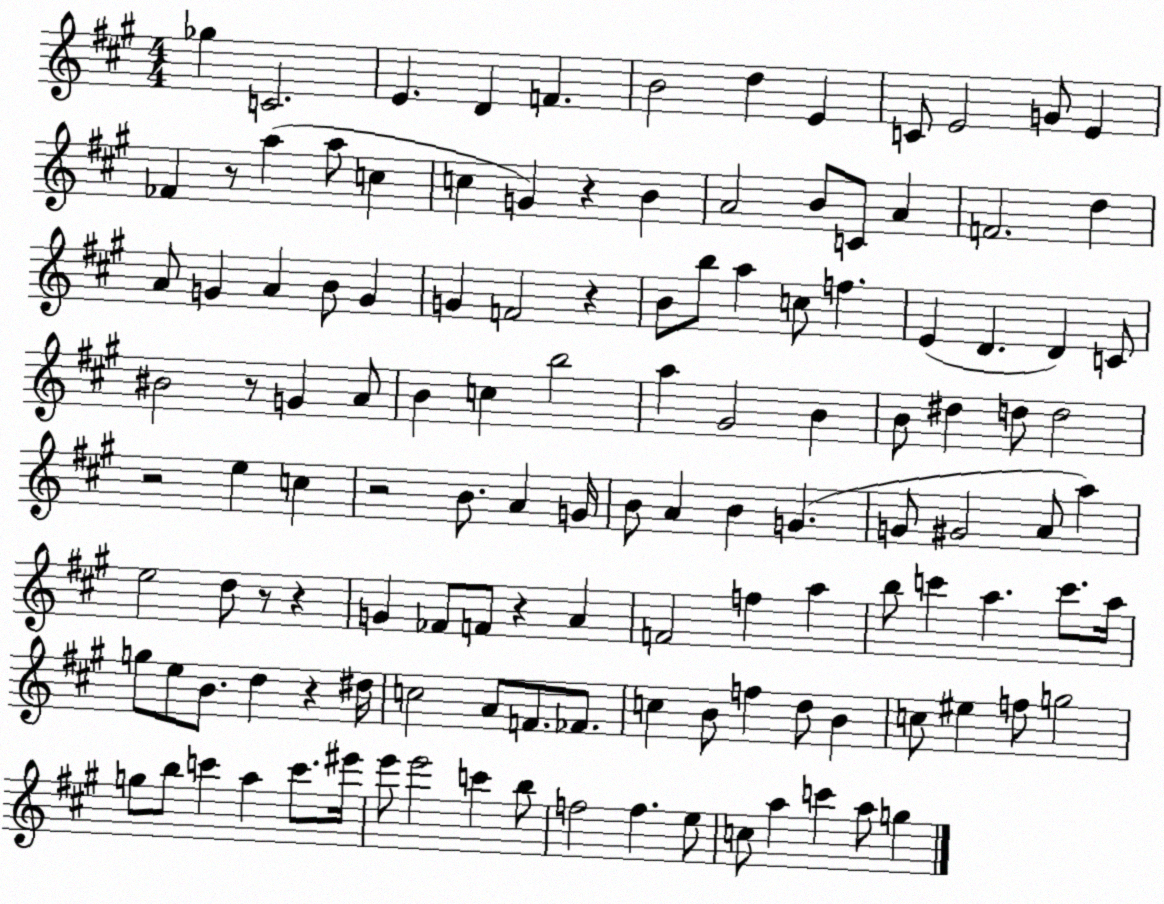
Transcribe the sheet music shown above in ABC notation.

X:1
T:
M:4/4
L:1/8
K:A
_g2 =C6 | E3 D2 =F3 | B4 d2 E2 | =C E4 =G E2 |
_F2 z (a2 a =c2 | =c2 =G2) z2 B2 | A4 B =C A2 | =F6 d2 |
A =G2 A2 B =G2 | =G2 =F4 z2 | B b a2 =c =f3 | (E2 D3 D2) =C |
^B4 z =G2 A | B2 =c2 b4 | a2 G4 B2 | B ^d2 =d =d4 |
z4 e2 =c2 | z4 B3/2 A2 =G/2 | B A2 B2 (=G3 | =G ^G4 A a2) |
e4 d z z2 | =G2 _F =F z2 A2 | =F4 =f2 a2 | b =c'2 a3 =c'3/2 a/2 |
=g e B3/2 d2 z2 ^d/2 | =c4 A =F3/2 _F3/2 | =c2 B =f2 d B2 | =c ^e2 =f =g4 |
=g b =c'2 a2 =c'3/2 ^e'/2 | e' e'4 =c'2 b | =f4 =f3 e | =c a2 =c'2 a =g2 |]